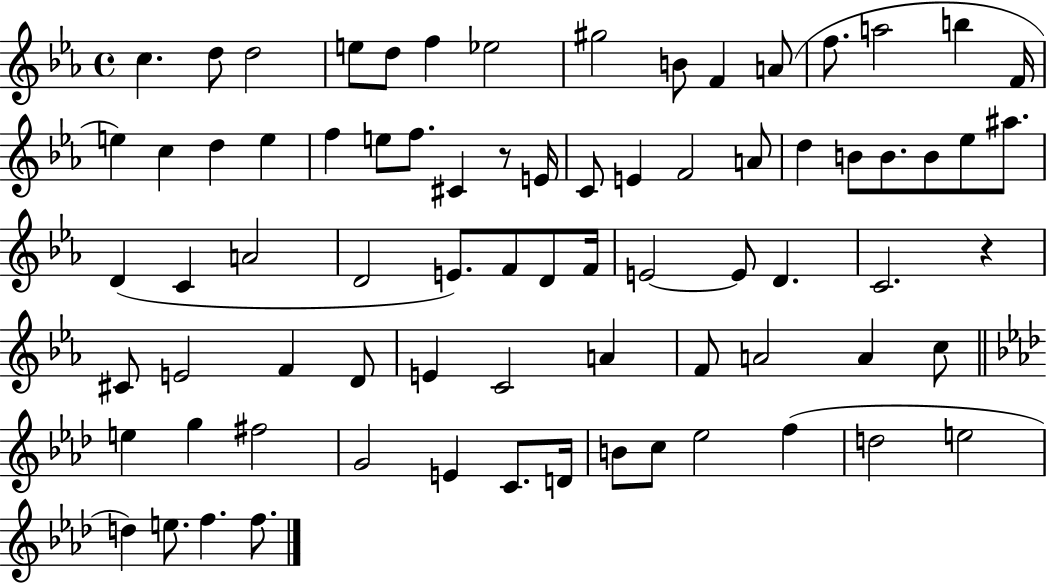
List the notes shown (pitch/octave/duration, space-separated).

C5/q. D5/e D5/h E5/e D5/e F5/q Eb5/h G#5/h B4/e F4/q A4/e F5/e. A5/h B5/q F4/s E5/q C5/q D5/q E5/q F5/q E5/e F5/e. C#4/q R/e E4/s C4/e E4/q F4/h A4/e D5/q B4/e B4/e. B4/e Eb5/e A#5/e. D4/q C4/q A4/h D4/h E4/e. F4/e D4/e F4/s E4/h E4/e D4/q. C4/h. R/q C#4/e E4/h F4/q D4/e E4/q C4/h A4/q F4/e A4/h A4/q C5/e E5/q G5/q F#5/h G4/h E4/q C4/e. D4/s B4/e C5/e Eb5/h F5/q D5/h E5/h D5/q E5/e. F5/q. F5/e.